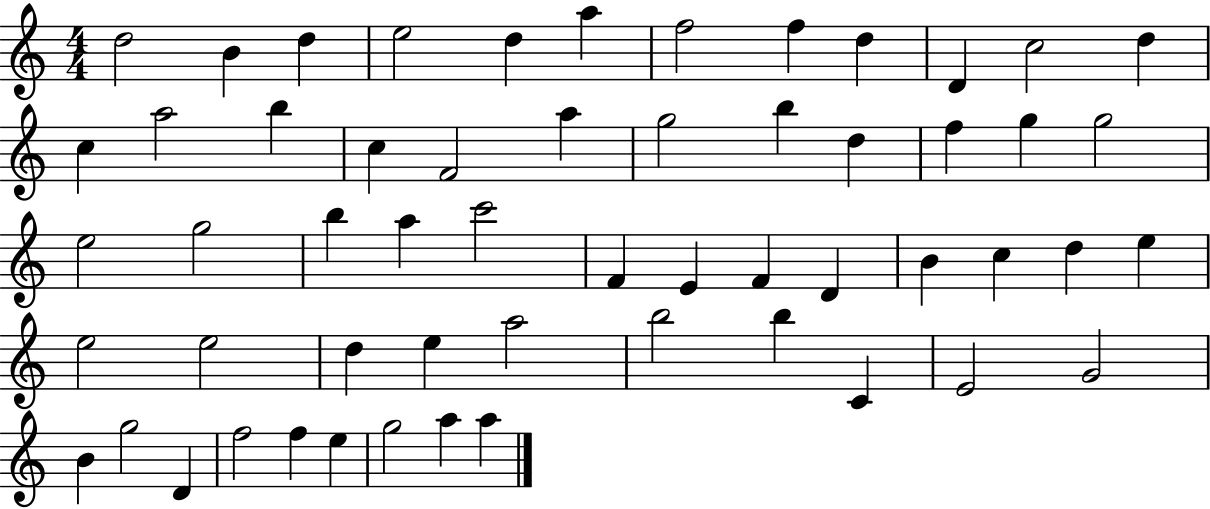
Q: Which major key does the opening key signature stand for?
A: C major